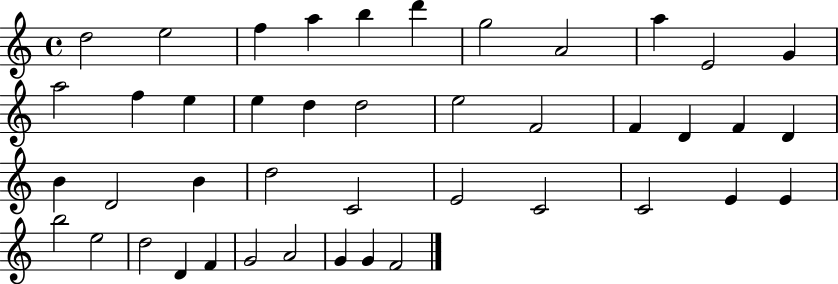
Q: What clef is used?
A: treble